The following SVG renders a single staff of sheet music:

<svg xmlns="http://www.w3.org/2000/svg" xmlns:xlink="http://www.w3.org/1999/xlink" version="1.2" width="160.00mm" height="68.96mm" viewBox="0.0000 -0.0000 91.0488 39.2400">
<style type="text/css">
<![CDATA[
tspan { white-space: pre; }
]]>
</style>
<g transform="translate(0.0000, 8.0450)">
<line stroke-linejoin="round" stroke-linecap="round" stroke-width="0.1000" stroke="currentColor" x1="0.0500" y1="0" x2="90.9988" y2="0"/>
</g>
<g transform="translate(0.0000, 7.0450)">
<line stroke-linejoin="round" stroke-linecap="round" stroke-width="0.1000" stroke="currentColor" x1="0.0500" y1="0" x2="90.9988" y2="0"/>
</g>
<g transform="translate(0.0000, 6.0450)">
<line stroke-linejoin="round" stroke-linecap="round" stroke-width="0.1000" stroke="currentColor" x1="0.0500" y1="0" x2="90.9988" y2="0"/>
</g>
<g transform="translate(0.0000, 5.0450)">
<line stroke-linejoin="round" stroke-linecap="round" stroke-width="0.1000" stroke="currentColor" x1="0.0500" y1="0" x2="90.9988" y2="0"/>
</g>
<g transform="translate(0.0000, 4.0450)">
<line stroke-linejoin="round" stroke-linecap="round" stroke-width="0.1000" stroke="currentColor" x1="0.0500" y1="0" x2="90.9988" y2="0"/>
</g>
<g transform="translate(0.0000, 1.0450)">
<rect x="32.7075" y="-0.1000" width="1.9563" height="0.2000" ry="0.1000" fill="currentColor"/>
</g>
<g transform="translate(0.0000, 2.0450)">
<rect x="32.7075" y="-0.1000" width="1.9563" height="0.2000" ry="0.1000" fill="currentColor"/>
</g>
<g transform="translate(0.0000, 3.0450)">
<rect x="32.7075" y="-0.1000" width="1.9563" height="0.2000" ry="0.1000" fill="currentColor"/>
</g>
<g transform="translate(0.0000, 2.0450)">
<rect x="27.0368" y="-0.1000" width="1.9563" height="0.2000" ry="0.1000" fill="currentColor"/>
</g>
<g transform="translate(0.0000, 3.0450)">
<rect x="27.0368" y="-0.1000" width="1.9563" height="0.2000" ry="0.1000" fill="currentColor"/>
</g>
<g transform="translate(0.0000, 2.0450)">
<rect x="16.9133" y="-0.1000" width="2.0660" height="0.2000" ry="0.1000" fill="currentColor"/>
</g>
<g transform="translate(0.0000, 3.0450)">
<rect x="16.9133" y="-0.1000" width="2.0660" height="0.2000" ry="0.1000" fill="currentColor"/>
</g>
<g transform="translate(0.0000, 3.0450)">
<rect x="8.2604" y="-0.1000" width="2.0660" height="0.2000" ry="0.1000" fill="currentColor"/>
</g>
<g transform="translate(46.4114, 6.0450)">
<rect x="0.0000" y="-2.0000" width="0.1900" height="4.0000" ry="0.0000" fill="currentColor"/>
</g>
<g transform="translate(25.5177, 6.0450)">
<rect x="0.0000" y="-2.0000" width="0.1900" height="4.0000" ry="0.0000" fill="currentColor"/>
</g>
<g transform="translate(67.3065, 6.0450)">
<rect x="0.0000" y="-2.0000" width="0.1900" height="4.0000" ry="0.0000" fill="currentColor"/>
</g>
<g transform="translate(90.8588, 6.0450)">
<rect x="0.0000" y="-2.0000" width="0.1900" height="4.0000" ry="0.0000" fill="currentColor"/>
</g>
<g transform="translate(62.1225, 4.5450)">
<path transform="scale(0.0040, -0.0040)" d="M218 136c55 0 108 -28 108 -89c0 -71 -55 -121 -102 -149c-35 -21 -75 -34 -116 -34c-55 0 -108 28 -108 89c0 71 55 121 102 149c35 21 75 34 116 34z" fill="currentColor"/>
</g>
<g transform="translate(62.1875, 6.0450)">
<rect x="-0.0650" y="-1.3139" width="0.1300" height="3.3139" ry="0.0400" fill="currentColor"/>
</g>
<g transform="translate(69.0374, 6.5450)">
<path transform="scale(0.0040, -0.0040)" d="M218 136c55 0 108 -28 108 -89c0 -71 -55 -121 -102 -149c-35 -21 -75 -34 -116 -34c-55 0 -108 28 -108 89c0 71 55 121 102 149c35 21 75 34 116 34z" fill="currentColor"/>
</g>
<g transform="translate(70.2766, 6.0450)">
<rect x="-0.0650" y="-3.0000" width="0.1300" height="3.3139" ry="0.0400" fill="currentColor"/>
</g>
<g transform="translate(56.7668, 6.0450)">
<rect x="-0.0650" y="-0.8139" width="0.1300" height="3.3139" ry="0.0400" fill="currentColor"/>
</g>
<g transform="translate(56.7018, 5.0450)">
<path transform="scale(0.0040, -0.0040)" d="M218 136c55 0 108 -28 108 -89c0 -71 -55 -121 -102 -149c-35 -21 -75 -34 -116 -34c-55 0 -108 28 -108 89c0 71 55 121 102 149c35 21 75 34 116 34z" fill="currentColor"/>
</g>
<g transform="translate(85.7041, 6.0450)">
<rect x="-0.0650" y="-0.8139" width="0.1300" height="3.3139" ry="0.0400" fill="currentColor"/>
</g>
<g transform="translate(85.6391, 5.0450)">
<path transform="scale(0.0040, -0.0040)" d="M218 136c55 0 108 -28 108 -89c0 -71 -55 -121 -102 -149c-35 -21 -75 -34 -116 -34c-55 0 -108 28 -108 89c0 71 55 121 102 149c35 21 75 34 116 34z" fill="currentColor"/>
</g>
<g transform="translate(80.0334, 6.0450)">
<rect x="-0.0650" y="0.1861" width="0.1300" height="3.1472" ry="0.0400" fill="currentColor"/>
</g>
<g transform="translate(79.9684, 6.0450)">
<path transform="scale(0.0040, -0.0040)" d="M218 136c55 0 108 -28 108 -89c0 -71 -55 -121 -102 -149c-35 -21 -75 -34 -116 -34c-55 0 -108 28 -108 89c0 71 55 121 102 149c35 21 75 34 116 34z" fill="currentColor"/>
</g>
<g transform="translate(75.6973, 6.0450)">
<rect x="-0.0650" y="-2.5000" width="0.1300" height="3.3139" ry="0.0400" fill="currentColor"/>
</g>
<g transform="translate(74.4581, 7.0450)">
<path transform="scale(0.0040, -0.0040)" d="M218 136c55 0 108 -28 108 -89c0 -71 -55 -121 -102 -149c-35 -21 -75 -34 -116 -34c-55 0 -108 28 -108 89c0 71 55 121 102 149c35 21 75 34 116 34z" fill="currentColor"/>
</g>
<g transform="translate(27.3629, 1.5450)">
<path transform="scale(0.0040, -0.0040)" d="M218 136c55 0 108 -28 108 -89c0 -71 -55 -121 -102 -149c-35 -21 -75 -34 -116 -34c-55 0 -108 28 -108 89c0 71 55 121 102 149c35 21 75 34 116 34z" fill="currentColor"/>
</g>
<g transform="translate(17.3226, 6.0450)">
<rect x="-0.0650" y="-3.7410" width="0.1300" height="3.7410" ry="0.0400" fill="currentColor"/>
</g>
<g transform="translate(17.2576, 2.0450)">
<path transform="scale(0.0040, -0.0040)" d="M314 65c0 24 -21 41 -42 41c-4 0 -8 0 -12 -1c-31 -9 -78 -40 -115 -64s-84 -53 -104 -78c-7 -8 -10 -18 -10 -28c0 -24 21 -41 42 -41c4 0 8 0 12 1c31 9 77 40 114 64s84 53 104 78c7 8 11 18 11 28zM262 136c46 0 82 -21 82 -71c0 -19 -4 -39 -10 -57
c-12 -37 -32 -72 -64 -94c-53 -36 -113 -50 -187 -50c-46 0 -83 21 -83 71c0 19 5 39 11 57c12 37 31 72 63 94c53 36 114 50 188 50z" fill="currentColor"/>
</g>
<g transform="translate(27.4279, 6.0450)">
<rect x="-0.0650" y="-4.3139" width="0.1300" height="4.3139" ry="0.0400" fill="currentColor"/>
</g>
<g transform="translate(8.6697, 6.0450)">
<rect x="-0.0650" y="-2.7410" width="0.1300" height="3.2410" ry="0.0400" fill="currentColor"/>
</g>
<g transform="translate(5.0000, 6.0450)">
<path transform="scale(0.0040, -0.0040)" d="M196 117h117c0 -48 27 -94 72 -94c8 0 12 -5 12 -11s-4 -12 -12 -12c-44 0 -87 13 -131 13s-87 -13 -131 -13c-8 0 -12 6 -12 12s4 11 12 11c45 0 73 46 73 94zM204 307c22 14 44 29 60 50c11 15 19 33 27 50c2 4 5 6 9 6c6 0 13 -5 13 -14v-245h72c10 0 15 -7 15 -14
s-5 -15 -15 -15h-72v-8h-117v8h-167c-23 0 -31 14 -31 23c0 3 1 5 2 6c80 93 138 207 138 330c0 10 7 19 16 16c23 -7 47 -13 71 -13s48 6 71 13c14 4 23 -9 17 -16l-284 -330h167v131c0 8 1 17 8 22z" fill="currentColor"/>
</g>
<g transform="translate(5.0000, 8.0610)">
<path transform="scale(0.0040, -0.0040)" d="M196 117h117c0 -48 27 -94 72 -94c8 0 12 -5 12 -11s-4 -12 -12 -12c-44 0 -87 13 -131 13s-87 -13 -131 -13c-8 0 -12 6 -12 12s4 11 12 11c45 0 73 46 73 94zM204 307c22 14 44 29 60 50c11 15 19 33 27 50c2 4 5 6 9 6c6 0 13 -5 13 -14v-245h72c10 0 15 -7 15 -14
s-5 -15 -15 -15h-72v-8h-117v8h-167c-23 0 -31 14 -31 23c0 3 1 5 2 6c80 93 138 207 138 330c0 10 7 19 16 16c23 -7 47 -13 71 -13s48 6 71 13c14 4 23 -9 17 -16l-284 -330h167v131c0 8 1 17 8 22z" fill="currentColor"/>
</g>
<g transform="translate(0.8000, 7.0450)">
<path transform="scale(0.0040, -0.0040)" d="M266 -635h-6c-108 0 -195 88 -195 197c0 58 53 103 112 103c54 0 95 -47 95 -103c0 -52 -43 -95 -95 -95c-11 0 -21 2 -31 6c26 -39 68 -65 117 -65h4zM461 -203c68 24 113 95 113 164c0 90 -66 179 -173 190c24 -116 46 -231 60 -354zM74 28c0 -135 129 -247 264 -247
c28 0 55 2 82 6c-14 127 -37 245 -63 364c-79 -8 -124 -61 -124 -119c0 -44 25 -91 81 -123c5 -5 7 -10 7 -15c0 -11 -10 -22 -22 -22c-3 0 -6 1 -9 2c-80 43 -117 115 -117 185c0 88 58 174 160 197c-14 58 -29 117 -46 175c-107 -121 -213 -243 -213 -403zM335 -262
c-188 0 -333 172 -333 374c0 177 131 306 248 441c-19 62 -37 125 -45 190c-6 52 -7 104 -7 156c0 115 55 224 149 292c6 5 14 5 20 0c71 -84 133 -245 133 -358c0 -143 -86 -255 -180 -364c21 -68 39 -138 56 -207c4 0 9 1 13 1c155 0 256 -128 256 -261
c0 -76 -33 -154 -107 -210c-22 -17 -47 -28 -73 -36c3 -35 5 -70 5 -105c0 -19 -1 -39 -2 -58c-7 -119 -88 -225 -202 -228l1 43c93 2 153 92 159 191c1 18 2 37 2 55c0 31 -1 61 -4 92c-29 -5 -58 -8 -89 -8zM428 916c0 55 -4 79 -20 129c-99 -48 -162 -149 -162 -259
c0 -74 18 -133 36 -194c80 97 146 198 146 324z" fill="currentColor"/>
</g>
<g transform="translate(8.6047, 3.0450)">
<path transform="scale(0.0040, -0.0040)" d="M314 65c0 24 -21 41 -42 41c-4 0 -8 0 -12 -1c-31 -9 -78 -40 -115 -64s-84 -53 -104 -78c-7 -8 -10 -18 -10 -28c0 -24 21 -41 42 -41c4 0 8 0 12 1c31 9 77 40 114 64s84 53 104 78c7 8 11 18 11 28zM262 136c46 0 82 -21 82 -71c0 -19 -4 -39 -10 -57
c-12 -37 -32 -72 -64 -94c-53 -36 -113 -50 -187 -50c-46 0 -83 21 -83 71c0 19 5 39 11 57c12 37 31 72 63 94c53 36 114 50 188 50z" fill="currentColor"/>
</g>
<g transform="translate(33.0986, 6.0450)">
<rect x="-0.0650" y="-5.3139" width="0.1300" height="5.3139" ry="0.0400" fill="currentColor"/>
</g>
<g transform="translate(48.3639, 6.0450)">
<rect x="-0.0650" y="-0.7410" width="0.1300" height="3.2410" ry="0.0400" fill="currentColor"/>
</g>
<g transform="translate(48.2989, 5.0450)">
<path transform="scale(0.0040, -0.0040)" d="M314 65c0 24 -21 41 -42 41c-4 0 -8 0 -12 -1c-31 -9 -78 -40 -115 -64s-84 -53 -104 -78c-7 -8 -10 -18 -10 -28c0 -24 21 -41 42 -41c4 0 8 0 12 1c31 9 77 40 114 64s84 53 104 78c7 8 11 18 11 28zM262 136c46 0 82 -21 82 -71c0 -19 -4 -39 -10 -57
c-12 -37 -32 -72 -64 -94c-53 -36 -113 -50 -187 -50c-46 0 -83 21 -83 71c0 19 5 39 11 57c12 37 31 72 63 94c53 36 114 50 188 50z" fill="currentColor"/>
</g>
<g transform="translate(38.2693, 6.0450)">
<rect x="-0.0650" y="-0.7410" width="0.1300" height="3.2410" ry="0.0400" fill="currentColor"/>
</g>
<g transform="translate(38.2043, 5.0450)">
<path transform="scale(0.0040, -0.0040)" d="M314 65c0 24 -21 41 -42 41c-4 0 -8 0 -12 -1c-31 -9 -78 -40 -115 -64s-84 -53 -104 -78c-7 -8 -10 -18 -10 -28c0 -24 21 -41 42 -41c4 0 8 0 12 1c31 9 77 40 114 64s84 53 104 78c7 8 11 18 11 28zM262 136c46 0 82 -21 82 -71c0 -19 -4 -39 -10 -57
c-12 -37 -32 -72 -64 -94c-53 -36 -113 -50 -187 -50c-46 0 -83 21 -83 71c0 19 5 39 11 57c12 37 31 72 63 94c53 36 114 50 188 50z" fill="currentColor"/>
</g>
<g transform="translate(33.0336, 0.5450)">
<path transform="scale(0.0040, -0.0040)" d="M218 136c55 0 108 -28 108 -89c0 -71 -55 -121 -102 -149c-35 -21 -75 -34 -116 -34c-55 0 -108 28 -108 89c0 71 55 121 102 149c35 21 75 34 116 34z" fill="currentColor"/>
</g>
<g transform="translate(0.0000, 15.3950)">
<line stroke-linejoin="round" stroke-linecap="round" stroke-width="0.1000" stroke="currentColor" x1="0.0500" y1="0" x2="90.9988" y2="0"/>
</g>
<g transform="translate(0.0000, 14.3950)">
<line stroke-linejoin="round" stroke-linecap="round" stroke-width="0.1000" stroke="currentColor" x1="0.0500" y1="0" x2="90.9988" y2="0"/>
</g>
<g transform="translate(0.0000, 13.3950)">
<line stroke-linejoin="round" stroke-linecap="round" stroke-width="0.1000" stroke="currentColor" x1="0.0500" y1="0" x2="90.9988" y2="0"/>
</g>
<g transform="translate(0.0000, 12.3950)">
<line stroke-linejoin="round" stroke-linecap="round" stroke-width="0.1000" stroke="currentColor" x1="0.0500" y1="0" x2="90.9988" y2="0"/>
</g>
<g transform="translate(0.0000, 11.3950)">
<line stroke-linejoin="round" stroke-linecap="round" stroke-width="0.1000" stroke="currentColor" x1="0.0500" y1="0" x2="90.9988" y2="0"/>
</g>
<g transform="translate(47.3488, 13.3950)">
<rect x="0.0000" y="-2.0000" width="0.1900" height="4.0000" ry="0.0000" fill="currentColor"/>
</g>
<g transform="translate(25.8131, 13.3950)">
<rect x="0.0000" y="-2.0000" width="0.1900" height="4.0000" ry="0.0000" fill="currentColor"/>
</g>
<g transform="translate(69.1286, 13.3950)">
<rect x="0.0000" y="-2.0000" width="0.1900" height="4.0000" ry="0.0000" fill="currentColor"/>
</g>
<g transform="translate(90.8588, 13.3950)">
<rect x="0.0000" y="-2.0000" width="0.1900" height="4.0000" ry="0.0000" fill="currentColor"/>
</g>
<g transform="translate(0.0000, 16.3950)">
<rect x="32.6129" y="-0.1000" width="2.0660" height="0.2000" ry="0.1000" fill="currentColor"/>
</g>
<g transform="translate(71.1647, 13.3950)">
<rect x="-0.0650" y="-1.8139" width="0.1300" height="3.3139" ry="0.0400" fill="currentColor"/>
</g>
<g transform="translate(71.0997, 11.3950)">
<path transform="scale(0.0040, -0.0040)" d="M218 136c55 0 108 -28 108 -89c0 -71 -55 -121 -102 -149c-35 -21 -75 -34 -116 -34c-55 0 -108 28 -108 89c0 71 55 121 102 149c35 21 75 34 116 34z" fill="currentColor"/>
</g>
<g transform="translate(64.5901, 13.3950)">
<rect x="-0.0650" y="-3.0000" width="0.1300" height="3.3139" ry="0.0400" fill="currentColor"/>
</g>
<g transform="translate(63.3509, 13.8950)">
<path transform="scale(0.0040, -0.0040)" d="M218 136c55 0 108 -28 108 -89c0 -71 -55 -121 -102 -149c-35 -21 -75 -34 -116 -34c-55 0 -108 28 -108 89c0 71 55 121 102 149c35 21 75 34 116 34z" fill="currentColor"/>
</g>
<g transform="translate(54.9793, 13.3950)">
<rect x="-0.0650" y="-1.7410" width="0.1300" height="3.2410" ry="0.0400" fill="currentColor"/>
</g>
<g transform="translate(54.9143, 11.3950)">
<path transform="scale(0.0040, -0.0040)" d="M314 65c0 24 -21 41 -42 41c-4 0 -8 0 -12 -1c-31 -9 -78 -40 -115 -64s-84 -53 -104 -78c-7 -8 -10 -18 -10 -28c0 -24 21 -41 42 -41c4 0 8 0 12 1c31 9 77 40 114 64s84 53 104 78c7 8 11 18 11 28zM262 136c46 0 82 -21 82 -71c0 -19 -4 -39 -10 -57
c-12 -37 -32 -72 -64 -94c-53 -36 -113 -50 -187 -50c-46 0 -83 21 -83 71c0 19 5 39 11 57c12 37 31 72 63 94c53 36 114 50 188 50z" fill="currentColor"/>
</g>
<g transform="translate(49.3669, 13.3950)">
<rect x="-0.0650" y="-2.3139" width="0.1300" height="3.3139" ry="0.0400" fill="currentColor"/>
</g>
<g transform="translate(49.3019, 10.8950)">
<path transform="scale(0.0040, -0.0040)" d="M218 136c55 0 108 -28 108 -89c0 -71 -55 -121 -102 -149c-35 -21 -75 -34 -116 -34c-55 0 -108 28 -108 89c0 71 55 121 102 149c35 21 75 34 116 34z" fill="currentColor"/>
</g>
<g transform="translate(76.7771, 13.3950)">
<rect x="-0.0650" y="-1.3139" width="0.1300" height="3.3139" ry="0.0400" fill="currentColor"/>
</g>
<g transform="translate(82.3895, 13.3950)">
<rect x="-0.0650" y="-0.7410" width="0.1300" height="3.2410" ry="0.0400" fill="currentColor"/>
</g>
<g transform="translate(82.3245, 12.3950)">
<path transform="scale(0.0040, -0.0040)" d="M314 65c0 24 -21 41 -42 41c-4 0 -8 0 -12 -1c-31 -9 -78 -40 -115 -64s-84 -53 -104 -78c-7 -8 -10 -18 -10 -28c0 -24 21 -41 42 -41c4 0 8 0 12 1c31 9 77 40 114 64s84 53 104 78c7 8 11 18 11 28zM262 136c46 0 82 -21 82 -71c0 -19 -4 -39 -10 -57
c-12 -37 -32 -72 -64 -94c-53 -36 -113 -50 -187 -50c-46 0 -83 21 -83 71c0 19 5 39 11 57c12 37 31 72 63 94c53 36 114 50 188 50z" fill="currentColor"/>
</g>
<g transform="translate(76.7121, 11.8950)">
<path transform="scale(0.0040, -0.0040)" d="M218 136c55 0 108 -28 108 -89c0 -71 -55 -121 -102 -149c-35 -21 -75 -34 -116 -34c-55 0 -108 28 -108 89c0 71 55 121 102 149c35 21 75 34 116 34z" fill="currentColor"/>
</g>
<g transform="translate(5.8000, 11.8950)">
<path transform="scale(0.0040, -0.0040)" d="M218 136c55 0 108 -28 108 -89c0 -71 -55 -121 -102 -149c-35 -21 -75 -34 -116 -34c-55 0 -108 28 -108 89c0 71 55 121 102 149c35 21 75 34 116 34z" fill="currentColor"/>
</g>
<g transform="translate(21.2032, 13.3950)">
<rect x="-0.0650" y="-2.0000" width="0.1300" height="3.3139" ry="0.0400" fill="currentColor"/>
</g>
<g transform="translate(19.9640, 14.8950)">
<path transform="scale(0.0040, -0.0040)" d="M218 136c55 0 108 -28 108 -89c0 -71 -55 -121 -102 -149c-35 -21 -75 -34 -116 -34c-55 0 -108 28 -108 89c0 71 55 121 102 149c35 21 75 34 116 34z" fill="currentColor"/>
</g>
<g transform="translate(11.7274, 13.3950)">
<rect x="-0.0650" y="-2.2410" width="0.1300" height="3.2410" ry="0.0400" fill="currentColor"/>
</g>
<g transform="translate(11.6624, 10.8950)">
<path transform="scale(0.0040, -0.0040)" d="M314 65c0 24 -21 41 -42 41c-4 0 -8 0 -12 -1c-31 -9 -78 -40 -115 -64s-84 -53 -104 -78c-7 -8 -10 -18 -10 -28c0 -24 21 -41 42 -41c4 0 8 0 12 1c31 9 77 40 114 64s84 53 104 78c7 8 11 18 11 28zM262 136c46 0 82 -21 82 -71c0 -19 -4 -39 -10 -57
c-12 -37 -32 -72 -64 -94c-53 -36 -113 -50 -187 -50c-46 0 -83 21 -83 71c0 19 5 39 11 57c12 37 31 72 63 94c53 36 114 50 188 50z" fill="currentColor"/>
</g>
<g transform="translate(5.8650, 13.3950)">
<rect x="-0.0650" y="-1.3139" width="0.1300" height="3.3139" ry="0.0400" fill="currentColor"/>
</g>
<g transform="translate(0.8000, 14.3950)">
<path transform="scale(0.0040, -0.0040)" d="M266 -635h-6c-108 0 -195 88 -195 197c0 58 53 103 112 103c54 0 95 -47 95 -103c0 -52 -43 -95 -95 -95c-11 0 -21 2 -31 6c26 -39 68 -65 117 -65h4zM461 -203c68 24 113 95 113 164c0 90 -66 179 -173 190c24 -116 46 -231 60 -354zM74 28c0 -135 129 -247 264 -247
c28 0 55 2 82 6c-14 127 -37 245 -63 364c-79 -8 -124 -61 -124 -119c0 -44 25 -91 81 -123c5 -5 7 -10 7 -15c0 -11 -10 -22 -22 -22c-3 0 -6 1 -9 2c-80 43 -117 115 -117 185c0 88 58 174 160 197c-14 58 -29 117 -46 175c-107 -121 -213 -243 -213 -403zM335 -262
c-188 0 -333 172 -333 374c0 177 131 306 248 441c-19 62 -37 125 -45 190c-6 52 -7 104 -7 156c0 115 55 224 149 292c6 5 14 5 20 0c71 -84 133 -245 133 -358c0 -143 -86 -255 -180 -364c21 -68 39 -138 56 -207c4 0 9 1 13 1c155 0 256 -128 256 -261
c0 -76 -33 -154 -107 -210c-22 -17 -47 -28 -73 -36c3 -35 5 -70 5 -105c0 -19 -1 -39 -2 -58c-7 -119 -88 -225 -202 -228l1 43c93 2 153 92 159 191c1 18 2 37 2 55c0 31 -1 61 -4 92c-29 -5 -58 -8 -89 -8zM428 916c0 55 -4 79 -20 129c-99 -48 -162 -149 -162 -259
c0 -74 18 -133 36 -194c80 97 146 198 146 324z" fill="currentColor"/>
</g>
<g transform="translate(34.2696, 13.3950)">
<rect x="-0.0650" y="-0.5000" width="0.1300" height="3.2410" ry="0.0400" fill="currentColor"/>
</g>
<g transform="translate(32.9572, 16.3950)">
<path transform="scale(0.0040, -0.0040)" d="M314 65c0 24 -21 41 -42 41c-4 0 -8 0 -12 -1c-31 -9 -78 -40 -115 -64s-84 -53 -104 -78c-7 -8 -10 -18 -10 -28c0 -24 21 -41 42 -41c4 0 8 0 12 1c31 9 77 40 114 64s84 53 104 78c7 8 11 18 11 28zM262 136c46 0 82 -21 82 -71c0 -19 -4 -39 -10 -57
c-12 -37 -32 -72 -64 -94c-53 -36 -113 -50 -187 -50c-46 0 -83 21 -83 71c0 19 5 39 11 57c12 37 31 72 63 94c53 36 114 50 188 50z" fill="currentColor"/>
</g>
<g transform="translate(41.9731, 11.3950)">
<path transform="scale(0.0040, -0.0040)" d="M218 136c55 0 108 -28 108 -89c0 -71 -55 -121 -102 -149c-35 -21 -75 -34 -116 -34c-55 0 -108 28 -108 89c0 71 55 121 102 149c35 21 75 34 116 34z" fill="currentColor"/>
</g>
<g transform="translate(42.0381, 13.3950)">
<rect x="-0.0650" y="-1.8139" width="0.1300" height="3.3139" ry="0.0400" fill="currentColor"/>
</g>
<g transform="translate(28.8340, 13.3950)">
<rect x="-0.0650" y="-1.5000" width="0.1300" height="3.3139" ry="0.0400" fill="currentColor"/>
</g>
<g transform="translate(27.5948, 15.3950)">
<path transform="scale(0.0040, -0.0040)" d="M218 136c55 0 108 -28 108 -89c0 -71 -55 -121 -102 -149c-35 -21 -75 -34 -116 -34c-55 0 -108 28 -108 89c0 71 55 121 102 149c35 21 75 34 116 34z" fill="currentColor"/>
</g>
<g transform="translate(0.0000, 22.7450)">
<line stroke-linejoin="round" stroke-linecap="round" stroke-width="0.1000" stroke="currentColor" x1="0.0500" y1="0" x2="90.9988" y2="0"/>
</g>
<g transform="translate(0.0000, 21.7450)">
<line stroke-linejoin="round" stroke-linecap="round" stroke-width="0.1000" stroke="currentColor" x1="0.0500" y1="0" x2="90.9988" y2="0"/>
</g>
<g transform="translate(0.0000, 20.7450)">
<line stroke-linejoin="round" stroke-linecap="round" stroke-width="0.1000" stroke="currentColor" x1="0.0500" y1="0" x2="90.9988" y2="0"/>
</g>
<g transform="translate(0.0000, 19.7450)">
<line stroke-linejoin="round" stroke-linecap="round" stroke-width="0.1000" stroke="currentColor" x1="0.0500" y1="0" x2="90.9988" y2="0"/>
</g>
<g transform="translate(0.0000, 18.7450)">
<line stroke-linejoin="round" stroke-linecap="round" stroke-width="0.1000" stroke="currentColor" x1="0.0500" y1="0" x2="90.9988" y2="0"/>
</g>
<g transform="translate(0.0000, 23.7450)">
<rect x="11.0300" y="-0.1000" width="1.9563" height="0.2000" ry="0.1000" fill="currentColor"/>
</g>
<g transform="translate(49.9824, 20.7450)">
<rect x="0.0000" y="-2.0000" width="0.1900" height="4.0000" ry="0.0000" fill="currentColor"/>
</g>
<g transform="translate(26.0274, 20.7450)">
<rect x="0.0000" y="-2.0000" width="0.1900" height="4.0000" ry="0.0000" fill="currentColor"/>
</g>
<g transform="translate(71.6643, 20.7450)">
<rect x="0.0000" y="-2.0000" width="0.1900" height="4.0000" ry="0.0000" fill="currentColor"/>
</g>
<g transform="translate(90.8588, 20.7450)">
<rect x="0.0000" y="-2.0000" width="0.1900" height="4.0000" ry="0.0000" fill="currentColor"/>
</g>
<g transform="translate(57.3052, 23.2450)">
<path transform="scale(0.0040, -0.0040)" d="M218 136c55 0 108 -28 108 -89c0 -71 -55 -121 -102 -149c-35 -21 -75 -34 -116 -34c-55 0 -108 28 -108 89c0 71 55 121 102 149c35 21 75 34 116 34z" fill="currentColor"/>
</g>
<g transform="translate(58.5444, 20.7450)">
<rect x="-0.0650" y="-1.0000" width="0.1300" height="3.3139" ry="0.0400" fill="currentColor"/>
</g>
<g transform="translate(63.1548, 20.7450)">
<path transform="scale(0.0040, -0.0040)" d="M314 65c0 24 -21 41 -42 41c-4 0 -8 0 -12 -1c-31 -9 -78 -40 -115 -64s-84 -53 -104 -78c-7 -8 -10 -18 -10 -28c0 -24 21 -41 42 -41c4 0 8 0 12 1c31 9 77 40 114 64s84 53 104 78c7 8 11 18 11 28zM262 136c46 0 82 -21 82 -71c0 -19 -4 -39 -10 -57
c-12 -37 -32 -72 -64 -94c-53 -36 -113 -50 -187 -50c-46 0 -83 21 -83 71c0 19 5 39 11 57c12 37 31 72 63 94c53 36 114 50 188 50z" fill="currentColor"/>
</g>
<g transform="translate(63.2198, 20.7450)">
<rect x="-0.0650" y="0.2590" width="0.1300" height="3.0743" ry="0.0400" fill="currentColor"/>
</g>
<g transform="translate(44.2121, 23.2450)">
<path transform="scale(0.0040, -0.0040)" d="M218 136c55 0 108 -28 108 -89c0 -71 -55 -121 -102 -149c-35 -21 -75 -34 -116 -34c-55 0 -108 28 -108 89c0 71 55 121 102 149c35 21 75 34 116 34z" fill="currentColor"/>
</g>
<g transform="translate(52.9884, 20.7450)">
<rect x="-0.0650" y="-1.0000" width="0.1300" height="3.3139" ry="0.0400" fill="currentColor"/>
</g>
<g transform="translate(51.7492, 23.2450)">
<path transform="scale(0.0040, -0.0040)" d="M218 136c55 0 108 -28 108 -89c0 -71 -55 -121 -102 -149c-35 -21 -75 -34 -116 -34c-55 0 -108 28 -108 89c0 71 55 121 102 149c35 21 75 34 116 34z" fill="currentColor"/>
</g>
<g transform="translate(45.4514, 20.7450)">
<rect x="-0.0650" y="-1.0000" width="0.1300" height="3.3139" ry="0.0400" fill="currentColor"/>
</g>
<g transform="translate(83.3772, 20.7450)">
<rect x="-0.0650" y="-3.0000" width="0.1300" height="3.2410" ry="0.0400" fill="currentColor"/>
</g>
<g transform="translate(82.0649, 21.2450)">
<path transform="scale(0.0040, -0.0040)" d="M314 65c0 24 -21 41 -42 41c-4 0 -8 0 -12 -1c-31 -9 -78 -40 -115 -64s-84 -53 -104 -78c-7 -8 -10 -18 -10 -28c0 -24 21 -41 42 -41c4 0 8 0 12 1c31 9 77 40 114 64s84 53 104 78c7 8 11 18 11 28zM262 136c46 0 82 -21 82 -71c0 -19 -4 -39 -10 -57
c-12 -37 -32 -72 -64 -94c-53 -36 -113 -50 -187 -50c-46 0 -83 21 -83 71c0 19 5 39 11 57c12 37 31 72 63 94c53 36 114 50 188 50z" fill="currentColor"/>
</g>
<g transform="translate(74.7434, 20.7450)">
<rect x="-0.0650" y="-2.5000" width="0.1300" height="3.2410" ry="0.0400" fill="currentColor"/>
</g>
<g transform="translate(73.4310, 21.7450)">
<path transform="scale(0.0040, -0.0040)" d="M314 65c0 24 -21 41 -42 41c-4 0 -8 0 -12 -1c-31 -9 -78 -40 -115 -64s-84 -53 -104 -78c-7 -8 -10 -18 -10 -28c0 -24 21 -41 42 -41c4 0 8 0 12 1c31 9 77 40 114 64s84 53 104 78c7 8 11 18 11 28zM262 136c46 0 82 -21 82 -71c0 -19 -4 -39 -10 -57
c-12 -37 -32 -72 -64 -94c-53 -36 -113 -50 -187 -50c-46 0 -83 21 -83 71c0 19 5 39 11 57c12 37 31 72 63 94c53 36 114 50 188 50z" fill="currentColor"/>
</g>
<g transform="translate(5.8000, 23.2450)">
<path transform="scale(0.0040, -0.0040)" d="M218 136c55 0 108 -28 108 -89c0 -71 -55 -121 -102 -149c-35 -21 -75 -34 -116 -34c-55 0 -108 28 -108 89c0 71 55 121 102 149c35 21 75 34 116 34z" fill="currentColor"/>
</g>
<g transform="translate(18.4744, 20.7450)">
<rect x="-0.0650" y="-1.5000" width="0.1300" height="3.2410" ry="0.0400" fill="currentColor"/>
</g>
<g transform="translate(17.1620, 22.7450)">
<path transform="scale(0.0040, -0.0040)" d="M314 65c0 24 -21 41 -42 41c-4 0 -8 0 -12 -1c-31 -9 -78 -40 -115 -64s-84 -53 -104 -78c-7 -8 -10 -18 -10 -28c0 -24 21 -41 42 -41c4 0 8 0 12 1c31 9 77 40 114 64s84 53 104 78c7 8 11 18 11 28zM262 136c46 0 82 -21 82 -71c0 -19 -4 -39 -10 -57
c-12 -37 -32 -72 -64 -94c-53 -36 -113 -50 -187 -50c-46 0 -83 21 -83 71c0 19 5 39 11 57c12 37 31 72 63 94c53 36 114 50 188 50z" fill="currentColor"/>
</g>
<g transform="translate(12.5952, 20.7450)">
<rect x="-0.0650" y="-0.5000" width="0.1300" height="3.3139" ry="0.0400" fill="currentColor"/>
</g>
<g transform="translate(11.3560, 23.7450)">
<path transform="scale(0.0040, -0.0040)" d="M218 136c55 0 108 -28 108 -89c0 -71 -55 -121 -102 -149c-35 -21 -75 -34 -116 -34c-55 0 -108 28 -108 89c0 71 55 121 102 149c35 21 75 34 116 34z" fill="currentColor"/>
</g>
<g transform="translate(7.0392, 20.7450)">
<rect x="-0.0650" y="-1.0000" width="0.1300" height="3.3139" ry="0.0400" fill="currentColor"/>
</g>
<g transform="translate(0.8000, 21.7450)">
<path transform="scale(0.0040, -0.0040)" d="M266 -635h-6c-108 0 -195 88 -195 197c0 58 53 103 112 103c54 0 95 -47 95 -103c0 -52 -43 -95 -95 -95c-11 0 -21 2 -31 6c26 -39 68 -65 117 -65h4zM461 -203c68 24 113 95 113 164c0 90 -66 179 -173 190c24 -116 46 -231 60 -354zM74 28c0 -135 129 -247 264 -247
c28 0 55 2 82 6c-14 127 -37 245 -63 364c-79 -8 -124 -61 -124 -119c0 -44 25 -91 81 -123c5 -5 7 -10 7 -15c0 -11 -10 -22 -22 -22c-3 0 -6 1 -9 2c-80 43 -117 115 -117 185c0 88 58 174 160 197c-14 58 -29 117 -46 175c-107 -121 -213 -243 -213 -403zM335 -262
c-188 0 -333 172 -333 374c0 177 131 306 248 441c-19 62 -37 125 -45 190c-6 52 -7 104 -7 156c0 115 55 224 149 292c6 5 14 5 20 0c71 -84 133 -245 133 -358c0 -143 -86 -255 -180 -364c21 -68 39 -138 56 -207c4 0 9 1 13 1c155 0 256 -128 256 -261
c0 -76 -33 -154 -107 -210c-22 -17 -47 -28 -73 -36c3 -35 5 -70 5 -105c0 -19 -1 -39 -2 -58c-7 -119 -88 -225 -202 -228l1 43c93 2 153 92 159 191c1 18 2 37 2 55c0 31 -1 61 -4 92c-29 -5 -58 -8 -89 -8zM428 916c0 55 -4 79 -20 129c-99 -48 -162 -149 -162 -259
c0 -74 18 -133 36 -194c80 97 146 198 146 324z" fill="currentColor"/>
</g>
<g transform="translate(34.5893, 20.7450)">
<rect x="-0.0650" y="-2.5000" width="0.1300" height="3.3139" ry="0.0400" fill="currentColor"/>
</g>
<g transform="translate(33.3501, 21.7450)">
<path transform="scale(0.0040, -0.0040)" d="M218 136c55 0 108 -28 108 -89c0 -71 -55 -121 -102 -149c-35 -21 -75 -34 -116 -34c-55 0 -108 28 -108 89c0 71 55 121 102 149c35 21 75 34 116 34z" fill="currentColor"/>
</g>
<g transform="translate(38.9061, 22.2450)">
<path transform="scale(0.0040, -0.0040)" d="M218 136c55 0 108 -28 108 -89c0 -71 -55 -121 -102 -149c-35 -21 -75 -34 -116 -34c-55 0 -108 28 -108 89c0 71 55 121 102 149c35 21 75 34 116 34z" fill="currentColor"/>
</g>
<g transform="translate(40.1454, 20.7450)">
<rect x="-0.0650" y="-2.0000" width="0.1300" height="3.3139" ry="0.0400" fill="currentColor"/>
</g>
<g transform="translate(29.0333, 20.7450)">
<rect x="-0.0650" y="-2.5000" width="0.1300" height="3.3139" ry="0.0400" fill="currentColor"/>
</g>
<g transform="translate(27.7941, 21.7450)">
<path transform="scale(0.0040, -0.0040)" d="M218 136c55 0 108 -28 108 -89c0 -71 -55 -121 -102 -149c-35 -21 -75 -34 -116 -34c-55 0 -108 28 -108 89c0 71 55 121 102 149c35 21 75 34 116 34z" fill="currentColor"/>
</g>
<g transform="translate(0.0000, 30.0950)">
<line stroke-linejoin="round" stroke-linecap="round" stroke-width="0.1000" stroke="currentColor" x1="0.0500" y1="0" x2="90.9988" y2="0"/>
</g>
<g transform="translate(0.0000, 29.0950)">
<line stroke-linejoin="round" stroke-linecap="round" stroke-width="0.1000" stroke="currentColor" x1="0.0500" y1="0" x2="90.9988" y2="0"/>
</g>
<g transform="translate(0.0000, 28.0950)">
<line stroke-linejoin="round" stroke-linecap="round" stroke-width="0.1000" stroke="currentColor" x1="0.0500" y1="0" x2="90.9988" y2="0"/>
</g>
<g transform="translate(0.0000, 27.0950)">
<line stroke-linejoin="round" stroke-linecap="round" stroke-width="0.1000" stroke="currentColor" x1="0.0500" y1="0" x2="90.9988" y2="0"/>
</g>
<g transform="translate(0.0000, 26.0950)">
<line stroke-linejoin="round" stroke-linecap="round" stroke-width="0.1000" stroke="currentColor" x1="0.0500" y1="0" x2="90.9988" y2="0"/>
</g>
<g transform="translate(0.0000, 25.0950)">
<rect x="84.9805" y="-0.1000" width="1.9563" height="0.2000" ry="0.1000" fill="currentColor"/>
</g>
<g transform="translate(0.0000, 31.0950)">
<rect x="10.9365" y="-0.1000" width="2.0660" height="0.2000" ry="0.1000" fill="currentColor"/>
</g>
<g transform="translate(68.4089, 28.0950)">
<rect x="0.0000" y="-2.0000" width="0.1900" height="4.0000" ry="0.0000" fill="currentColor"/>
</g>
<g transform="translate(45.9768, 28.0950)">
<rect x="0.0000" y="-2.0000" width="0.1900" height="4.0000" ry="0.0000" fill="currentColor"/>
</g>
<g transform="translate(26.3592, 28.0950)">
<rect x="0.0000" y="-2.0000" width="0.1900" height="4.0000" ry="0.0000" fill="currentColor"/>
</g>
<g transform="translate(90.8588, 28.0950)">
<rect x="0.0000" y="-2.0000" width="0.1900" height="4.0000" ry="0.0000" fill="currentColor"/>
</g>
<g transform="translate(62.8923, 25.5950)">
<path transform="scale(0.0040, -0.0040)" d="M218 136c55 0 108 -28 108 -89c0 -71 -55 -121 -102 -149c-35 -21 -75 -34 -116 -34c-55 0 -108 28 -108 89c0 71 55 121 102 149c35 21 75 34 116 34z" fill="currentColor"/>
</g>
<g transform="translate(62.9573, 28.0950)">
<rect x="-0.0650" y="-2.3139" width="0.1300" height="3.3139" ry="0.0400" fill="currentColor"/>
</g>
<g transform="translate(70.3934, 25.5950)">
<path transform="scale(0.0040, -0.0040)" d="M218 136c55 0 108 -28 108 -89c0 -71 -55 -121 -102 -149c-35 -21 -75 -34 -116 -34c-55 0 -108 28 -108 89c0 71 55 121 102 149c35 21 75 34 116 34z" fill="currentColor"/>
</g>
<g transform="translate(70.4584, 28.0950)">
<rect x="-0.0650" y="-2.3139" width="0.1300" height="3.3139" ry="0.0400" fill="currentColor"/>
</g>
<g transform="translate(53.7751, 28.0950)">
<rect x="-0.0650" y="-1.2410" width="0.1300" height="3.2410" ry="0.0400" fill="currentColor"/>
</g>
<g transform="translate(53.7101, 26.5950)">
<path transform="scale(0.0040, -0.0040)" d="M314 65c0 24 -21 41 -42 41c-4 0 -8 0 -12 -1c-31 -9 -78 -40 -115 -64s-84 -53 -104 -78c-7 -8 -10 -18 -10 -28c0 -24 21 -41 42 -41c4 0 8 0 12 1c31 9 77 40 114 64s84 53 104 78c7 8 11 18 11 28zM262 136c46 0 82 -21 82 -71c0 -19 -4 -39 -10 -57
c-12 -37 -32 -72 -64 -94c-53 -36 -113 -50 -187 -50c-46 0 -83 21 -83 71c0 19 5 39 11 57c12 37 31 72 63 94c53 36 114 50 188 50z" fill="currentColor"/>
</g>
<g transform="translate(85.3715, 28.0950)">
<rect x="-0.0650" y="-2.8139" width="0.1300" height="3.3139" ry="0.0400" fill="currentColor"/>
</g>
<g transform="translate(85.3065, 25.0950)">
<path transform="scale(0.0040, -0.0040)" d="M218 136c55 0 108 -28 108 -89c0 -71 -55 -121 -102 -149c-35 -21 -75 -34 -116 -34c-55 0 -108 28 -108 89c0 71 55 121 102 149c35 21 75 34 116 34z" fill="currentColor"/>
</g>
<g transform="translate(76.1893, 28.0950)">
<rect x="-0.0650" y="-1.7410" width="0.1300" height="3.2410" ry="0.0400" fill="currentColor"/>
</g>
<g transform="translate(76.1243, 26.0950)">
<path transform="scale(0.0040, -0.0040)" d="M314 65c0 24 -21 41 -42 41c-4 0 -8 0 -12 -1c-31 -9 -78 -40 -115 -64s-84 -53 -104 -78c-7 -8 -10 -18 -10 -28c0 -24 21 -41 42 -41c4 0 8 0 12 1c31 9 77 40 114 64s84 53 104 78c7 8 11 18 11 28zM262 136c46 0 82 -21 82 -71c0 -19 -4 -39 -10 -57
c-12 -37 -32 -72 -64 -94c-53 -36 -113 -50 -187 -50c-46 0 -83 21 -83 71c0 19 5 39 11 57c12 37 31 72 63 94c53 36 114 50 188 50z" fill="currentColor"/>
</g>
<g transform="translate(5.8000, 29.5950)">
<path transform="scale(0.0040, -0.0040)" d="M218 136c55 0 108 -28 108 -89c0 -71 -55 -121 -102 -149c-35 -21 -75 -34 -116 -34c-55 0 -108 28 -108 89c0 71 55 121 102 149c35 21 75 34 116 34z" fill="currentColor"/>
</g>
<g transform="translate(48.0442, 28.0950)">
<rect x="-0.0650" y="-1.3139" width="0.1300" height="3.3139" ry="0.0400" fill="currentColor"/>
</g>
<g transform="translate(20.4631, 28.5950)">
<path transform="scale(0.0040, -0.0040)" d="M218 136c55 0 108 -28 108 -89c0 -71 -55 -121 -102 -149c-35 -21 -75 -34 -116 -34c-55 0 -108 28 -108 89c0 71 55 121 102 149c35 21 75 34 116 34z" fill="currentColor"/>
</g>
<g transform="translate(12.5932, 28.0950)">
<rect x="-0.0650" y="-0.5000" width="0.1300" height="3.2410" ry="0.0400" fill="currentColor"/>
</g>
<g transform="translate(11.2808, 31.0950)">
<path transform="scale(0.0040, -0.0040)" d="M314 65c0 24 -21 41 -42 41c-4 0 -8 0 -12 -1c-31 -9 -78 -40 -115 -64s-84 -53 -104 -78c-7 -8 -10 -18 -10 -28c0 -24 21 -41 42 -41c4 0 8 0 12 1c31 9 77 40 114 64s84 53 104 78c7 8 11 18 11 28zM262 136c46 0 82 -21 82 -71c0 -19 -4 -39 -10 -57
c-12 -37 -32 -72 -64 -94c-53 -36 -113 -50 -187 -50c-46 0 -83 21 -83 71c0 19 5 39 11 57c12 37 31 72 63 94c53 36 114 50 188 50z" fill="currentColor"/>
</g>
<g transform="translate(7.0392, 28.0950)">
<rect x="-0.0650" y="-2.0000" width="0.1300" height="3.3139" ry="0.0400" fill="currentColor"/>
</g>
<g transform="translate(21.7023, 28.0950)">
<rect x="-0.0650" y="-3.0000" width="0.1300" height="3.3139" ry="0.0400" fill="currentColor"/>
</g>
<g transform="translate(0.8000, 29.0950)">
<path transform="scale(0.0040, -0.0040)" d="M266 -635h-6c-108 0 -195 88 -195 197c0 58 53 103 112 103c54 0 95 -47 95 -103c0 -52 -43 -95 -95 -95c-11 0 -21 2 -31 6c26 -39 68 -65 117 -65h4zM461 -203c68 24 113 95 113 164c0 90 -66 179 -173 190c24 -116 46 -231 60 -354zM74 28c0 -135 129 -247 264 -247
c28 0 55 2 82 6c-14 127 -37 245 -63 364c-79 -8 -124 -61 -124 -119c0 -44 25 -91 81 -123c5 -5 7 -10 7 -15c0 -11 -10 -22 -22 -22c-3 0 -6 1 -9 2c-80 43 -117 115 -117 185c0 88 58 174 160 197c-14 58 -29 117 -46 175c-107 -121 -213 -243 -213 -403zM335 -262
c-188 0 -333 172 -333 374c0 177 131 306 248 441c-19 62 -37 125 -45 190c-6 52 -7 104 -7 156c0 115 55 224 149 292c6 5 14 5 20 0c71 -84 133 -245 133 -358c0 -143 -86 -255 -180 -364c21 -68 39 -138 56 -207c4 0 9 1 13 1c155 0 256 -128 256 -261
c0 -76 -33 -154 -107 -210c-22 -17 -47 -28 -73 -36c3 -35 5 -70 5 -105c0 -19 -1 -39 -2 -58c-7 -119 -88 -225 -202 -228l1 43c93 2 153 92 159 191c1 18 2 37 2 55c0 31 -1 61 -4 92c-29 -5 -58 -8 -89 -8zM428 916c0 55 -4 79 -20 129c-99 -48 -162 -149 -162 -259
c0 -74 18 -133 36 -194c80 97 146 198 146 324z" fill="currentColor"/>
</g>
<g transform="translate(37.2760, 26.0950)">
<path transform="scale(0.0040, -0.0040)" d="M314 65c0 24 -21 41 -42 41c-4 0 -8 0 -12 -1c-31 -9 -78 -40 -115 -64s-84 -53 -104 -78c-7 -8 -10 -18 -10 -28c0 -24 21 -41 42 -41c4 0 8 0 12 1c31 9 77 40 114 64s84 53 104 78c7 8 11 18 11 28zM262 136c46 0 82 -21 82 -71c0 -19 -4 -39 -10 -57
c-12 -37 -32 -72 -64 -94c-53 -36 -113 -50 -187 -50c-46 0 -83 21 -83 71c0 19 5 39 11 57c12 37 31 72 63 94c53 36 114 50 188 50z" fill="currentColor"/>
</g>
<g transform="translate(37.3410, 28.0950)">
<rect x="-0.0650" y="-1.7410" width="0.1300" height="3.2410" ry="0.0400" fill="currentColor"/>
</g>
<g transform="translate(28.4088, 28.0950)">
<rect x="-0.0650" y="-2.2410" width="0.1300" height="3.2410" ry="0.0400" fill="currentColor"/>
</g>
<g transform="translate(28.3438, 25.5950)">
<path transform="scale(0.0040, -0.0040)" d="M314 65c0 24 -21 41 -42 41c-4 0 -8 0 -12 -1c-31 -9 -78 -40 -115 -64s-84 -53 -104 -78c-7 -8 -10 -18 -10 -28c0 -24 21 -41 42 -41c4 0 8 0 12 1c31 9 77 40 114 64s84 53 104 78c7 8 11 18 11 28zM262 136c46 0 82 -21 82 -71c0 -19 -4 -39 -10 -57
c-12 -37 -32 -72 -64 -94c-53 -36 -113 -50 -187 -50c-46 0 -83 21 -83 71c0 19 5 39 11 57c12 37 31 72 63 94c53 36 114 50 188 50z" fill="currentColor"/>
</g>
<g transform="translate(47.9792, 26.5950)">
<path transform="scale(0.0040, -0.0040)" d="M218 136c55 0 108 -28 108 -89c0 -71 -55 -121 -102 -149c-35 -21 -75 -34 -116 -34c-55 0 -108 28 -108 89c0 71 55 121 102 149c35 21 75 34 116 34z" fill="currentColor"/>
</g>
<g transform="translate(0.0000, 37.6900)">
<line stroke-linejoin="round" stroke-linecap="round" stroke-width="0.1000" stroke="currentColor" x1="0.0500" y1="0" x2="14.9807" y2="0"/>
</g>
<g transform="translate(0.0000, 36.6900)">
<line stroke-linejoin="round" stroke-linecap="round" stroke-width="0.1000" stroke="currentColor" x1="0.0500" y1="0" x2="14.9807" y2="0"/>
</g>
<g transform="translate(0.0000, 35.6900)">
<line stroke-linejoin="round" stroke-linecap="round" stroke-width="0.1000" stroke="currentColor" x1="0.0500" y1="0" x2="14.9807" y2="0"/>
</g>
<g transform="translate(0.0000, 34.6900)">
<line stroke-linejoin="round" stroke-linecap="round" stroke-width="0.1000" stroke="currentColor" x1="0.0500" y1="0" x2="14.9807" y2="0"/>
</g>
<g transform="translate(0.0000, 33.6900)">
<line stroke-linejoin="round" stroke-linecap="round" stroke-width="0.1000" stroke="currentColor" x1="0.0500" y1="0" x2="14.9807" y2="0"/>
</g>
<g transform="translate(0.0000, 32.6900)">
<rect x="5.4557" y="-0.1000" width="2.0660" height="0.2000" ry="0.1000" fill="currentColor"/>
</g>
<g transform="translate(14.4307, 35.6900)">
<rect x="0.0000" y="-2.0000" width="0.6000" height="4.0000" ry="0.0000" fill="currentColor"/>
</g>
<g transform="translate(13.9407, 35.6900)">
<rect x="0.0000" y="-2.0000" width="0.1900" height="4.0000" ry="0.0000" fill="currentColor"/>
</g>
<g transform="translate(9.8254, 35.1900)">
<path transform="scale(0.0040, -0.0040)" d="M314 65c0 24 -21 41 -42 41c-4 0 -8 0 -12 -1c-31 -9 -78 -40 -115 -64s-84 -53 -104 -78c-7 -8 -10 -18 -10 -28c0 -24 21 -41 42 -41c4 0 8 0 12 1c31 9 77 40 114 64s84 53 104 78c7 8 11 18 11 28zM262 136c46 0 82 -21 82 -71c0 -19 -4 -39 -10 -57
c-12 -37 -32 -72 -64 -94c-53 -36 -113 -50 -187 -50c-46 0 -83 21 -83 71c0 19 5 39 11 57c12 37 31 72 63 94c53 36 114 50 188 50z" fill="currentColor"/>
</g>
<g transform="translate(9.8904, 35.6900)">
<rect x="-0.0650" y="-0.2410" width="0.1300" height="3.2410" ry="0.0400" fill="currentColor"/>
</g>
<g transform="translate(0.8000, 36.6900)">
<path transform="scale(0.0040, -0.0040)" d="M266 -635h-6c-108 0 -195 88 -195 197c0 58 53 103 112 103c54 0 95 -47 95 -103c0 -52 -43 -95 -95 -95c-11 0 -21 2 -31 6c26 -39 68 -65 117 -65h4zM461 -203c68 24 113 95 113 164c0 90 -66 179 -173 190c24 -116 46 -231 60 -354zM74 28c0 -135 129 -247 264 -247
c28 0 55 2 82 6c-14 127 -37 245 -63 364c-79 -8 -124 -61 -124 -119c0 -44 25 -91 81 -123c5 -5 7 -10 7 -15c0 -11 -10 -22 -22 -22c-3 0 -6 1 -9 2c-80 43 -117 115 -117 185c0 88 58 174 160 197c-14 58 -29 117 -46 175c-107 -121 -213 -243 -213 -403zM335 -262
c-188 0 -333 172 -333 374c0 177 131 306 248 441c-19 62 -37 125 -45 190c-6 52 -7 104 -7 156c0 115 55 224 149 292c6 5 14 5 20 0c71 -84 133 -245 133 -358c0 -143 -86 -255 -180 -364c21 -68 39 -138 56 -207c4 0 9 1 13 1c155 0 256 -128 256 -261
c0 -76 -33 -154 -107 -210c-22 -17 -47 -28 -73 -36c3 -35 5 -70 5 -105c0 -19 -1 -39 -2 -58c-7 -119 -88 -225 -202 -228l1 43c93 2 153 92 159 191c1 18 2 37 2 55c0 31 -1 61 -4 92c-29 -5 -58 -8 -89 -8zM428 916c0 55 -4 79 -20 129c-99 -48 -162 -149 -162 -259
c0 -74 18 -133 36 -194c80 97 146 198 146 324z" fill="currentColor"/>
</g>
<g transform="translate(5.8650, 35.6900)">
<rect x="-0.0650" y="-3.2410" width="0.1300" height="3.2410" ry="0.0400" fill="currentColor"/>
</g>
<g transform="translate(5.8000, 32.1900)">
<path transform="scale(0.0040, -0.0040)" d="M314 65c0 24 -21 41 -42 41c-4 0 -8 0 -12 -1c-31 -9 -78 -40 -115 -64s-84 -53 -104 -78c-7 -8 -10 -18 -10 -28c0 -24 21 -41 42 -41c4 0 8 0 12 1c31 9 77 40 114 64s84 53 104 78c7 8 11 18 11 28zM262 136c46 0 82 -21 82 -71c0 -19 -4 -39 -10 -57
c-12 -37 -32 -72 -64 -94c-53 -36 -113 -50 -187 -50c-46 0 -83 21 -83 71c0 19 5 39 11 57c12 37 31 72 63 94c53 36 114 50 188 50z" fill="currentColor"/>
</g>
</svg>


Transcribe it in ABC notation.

X:1
T:
M:4/4
L:1/8
K:C
a4 c'4 | d'2 f'2 d4 | d4 d2 e2 | A2 G2 B2 d2 |
e2 g4 F2 | E2 C4 f2 | g2 f4 A2 | f2 e2 d4 |
D2 C2 E4 | G2 G2 F2 D2 | D2 D2 B4 | G4 A4 |
F2 C4 A2 | g4 f4 | e2 e4 g2 | g2 f4 a2 |
b4 c4 |]